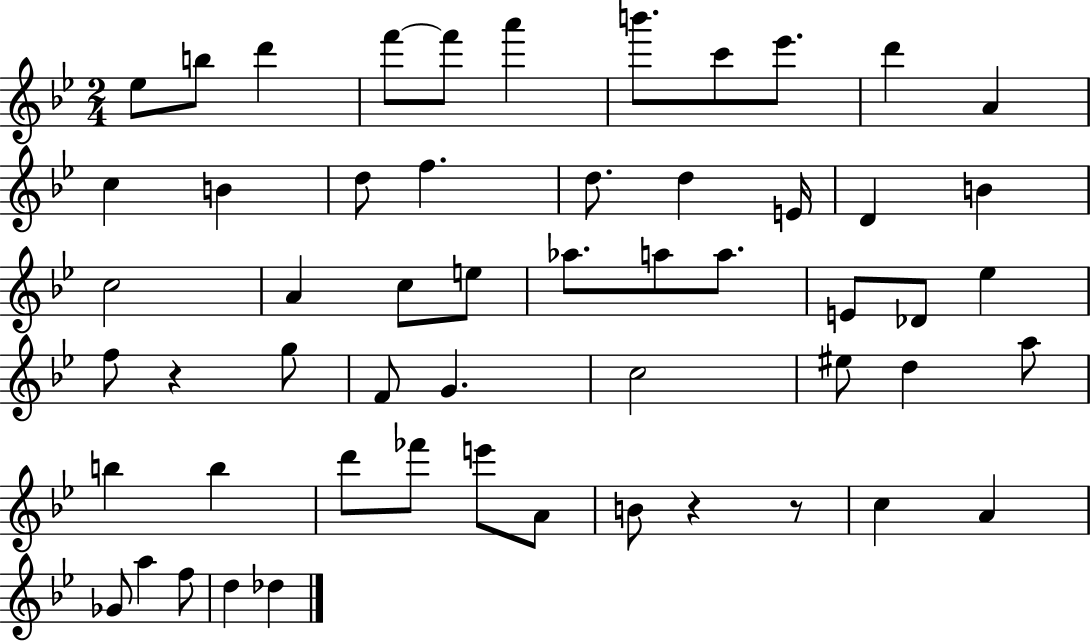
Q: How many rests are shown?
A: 3